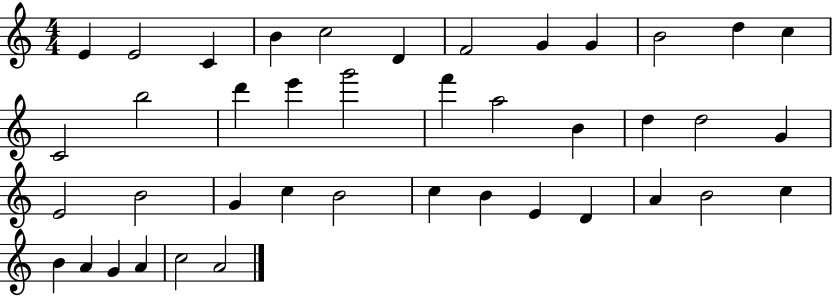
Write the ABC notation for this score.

X:1
T:
M:4/4
L:1/8
K:C
E2 E4 C2 | B2 c4 D2 | F4 G2 G2 | B4 d2 c2 |
C4 b4 | d'2 e'2 g'4 | f'2 a4 B2 | d2 d4 G2 |
E4 B4 | G2 c2 B4 | c2 B2 E2 D2 | A2 B4 c2 |
B2 A2 G2 A2 | c4 A4 |]